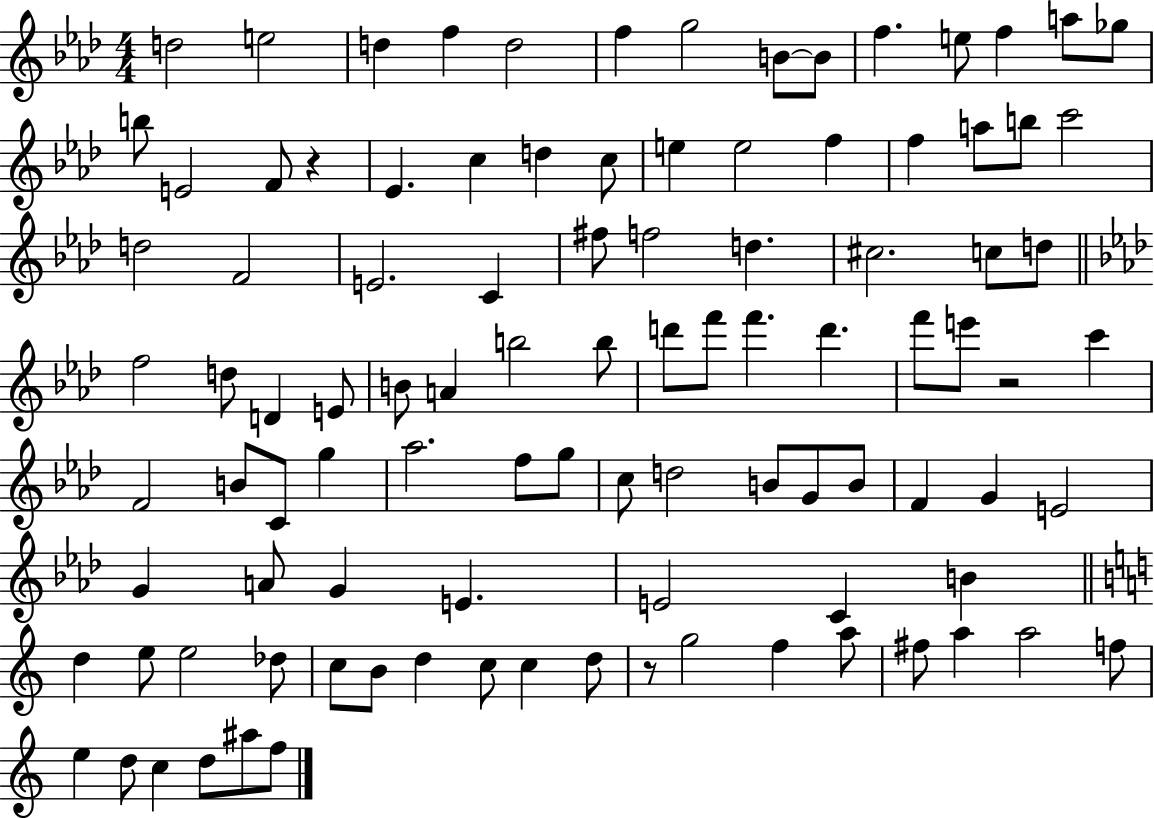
D5/h E5/h D5/q F5/q D5/h F5/q G5/h B4/e B4/e F5/q. E5/e F5/q A5/e Gb5/e B5/e E4/h F4/e R/q Eb4/q. C5/q D5/q C5/e E5/q E5/h F5/q F5/q A5/e B5/e C6/h D5/h F4/h E4/h. C4/q F#5/e F5/h D5/q. C#5/h. C5/e D5/e F5/h D5/e D4/q E4/e B4/e A4/q B5/h B5/e D6/e F6/e F6/q. D6/q. F6/e E6/e R/h C6/q F4/h B4/e C4/e G5/q Ab5/h. F5/e G5/e C5/e D5/h B4/e G4/e B4/e F4/q G4/q E4/h G4/q A4/e G4/q E4/q. E4/h C4/q B4/q D5/q E5/e E5/h Db5/e C5/e B4/e D5/q C5/e C5/q D5/e R/e G5/h F5/q A5/e F#5/e A5/q A5/h F5/e E5/q D5/e C5/q D5/e A#5/e F5/e